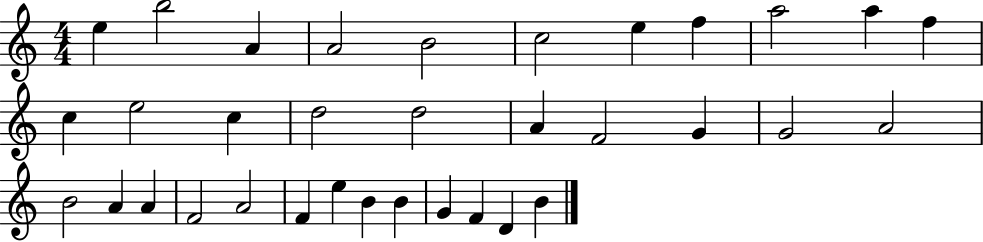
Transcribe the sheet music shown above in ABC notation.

X:1
T:
M:4/4
L:1/8
K:C
e2 b4 A2 | A4 B4 | c4 e2 f2 | a4 a2 f2 |
c2 e4 c2 | d4 d4 | A2 F4 G2 | G4 A4 |
B4 A2 A2 | F4 A4 | F2 e2 B2 B2 | G2 F2 D2 B2 |]